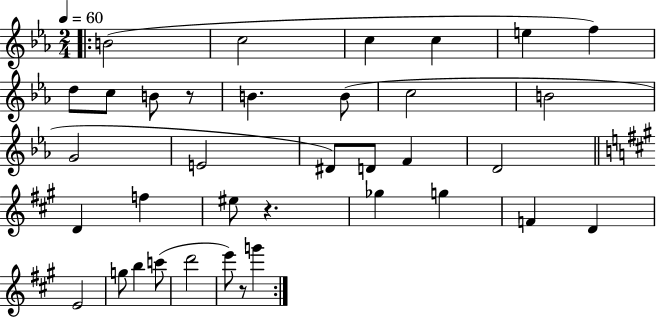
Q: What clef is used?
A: treble